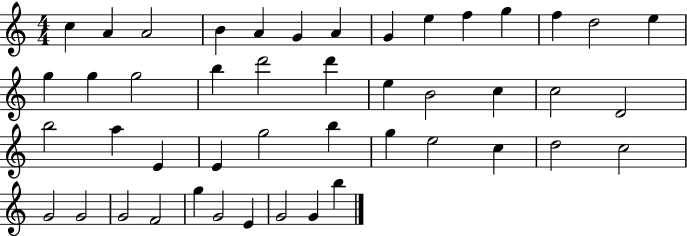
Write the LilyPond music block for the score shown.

{
  \clef treble
  \numericTimeSignature
  \time 4/4
  \key c \major
  c''4 a'4 a'2 | b'4 a'4 g'4 a'4 | g'4 e''4 f''4 g''4 | f''4 d''2 e''4 | \break g''4 g''4 g''2 | b''4 d'''2 d'''4 | e''4 b'2 c''4 | c''2 d'2 | \break b''2 a''4 e'4 | e'4 g''2 b''4 | g''4 e''2 c''4 | d''2 c''2 | \break g'2 g'2 | g'2 f'2 | g''4 g'2 e'4 | g'2 g'4 b''4 | \break \bar "|."
}